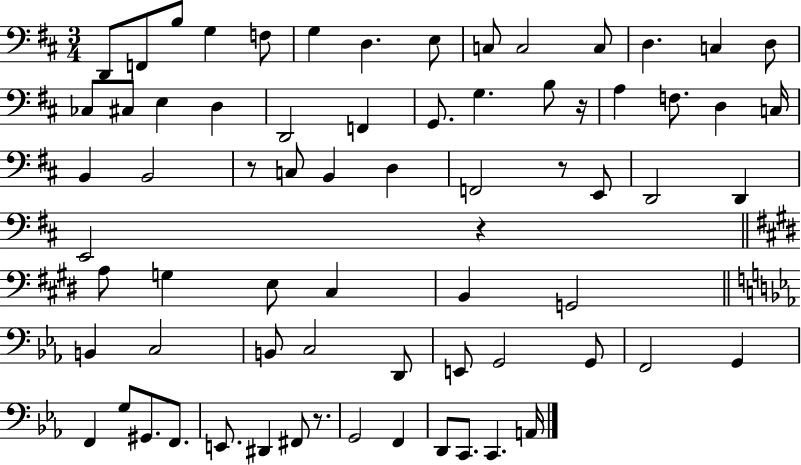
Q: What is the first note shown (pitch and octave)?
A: D2